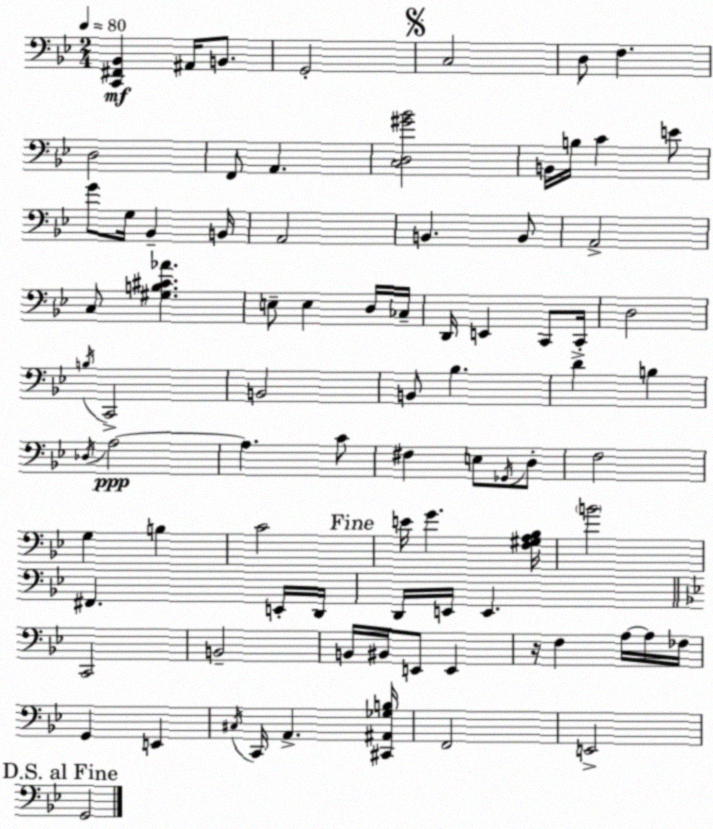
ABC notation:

X:1
T:
M:2/4
L:1/8
Q:1/4=80
K:Bb clef=bass
!mf![C,,^F,,B,,]2 ^A,,/2 =B,,3/2 | .G,,4 !segno!| C,4 | D, F,3 |
D,4 | F,, A,,3 | [C,D,^GB]4 | =B,,/2 =B,/2 C2 =E |
G G,/2 !tenuto!B,,2 =B,,/2 | A,,4 | =B,,3 =B,, | !accent!A,,4 |
C, [^G,=B,^C_A]3 | !tenuto!=E, =E,2 D,/2 !tenuto!_C,/2 | D,,/2 =E,,2 C,, .C,,/2 | D,4 |
{/=B,/2} !accent!C,,4 | =B,,4 | =B,, _B,3 | !accent!D2 =B,2 |
{/_D,/2} !ppp!A,4- | A,3 C | ^F,2 =E, {/_G,,/2} .D, | F,4 |
G,2 =B,2 | C4 "^Fine"| =E/2 G3 [F,^G,A,B,]/2 | =B4 |
^F,,3 .=E,,/2 D,,/2 | D,,/2 =E,,/2 =E,,3 ||
K:Gm clef=bass
C,,4 | !tenuto!=B,,4 | =B,,/2 ^B,,/2 =E,, =E,,2 | z/2 F,2 A,/2- A,/2 _F,/2 |
G,,2 =E,,2 | {/^C,/2} =C,,/2 !accent!A,,3 [^C,,^A,,_G,=B,]/2 | F,,4 | !accent!=E,,4 |
G,,4 "^D.S. al Fine"|]